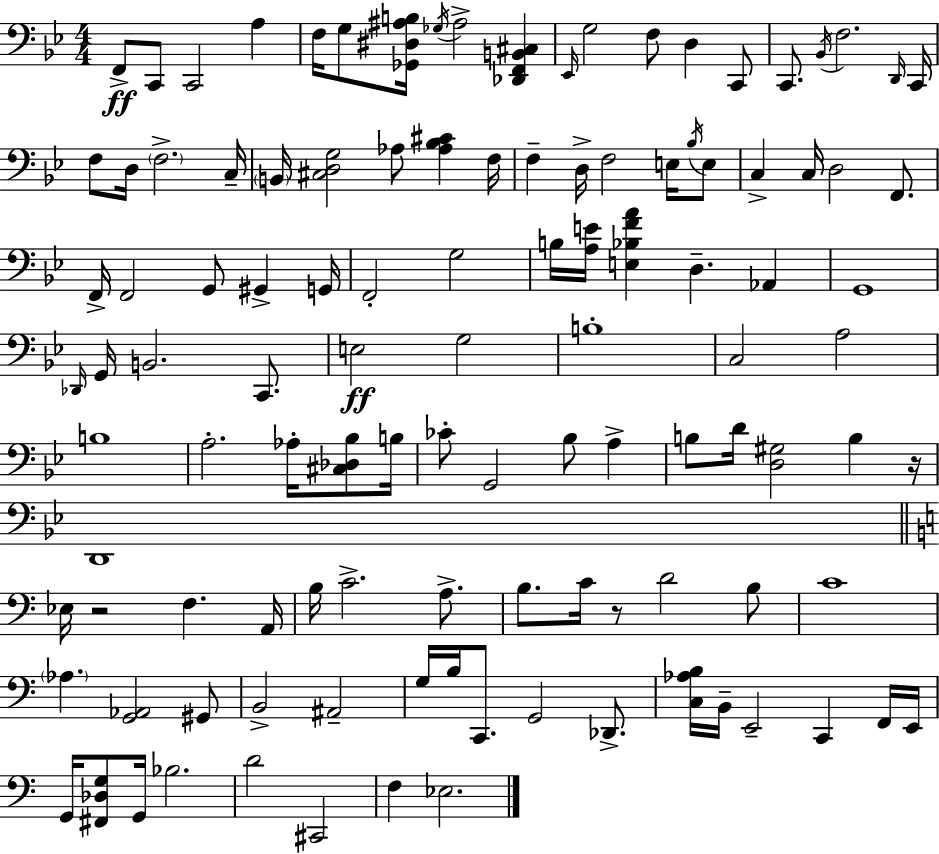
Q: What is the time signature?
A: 4/4